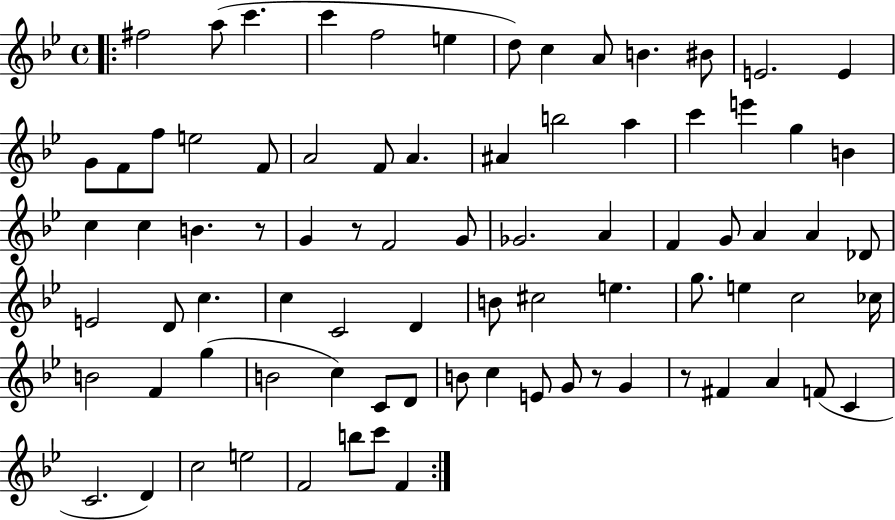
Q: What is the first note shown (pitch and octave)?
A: F#5